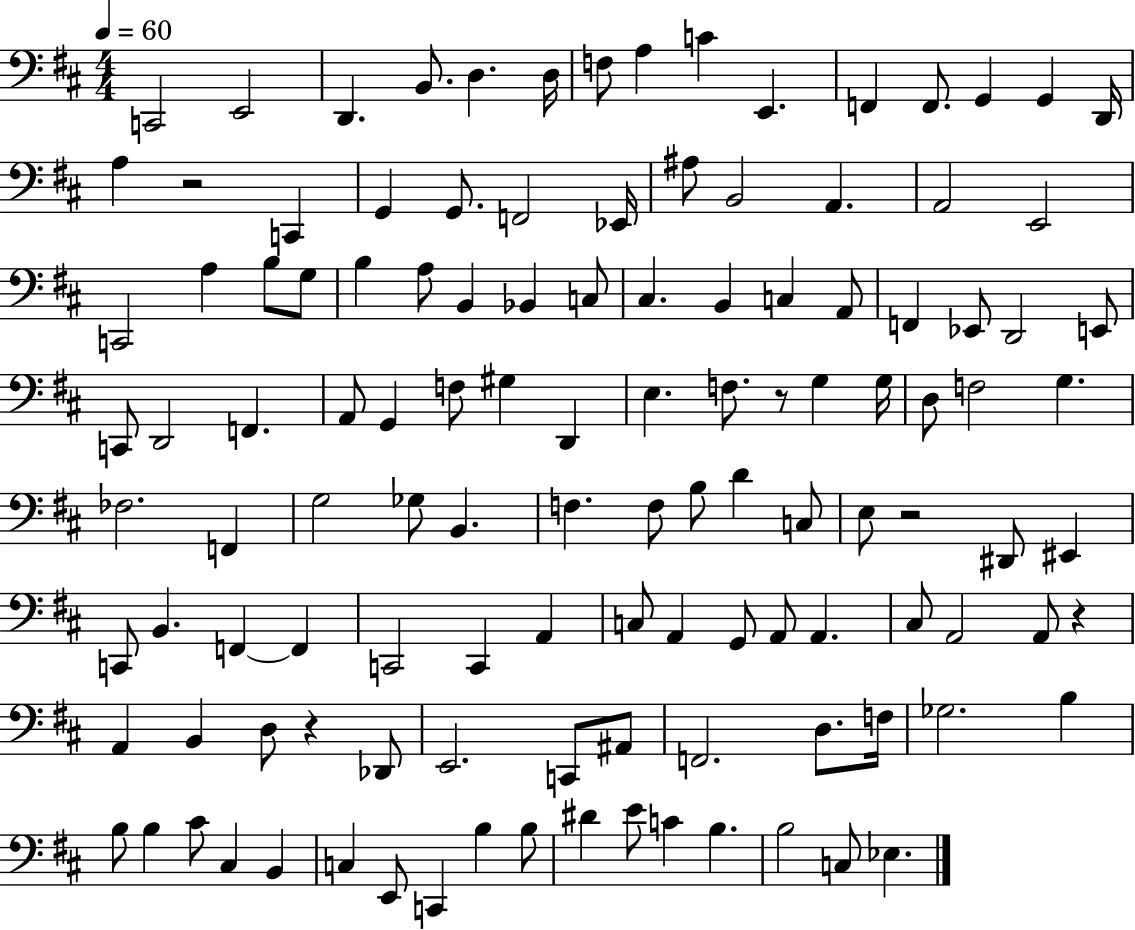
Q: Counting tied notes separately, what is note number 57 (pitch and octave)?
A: F3